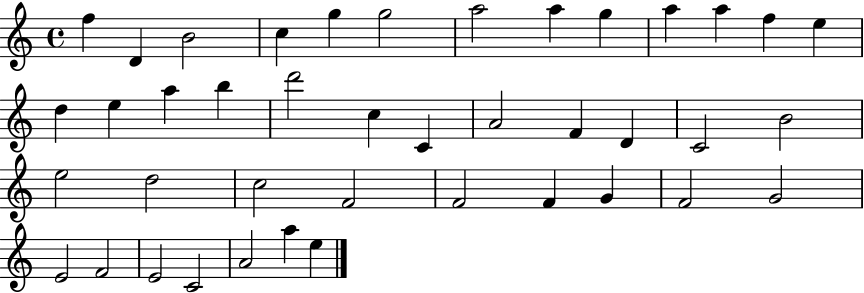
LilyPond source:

{
  \clef treble
  \time 4/4
  \defaultTimeSignature
  \key c \major
  f''4 d'4 b'2 | c''4 g''4 g''2 | a''2 a''4 g''4 | a''4 a''4 f''4 e''4 | \break d''4 e''4 a''4 b''4 | d'''2 c''4 c'4 | a'2 f'4 d'4 | c'2 b'2 | \break e''2 d''2 | c''2 f'2 | f'2 f'4 g'4 | f'2 g'2 | \break e'2 f'2 | e'2 c'2 | a'2 a''4 e''4 | \bar "|."
}